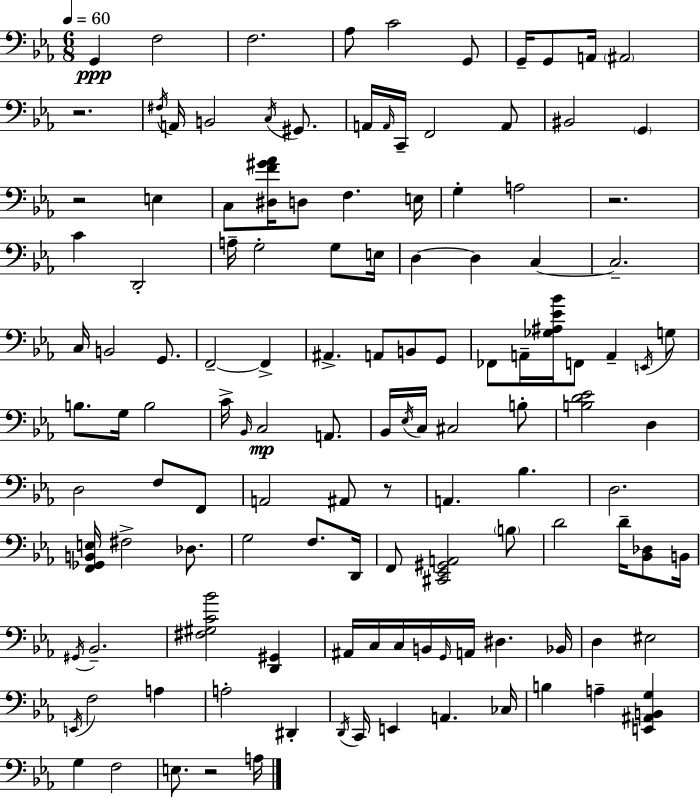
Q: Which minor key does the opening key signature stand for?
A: C minor